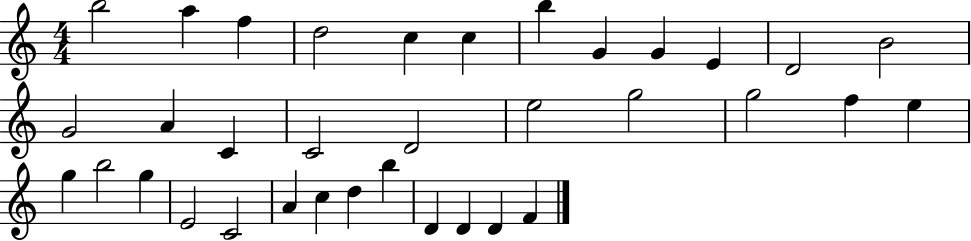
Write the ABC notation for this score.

X:1
T:
M:4/4
L:1/8
K:C
b4 a2 f2 | d4 c2 c2 | b2 G2 G2 E2 | D4 B4 |
G4 A2 C2 | C4 D4 | e4 g4 | g4 f2 e2 |
g2 b4 g2 | E4 C4 | A2 c2 d2 b2 | D2 D2 D2 F2 |]